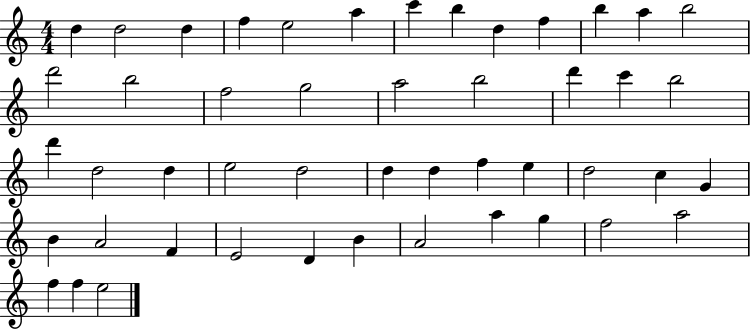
X:1
T:
M:4/4
L:1/8
K:C
d2 d4 d2 | f2 e4 a2 | c'2 b2 d2 f2 | b2 a2 b4 |
d'4 b4 | f4 g4 | a4 b4 | d'2 c'2 b4 |
d'2 d4 d2 | e4 d4 | d2 d2 f2 e2 | d4 c2 G2 |
B2 A4 F2 | E4 D2 B2 | A4 a2 g2 | f4 a4 |
f2 f2 e4 |]